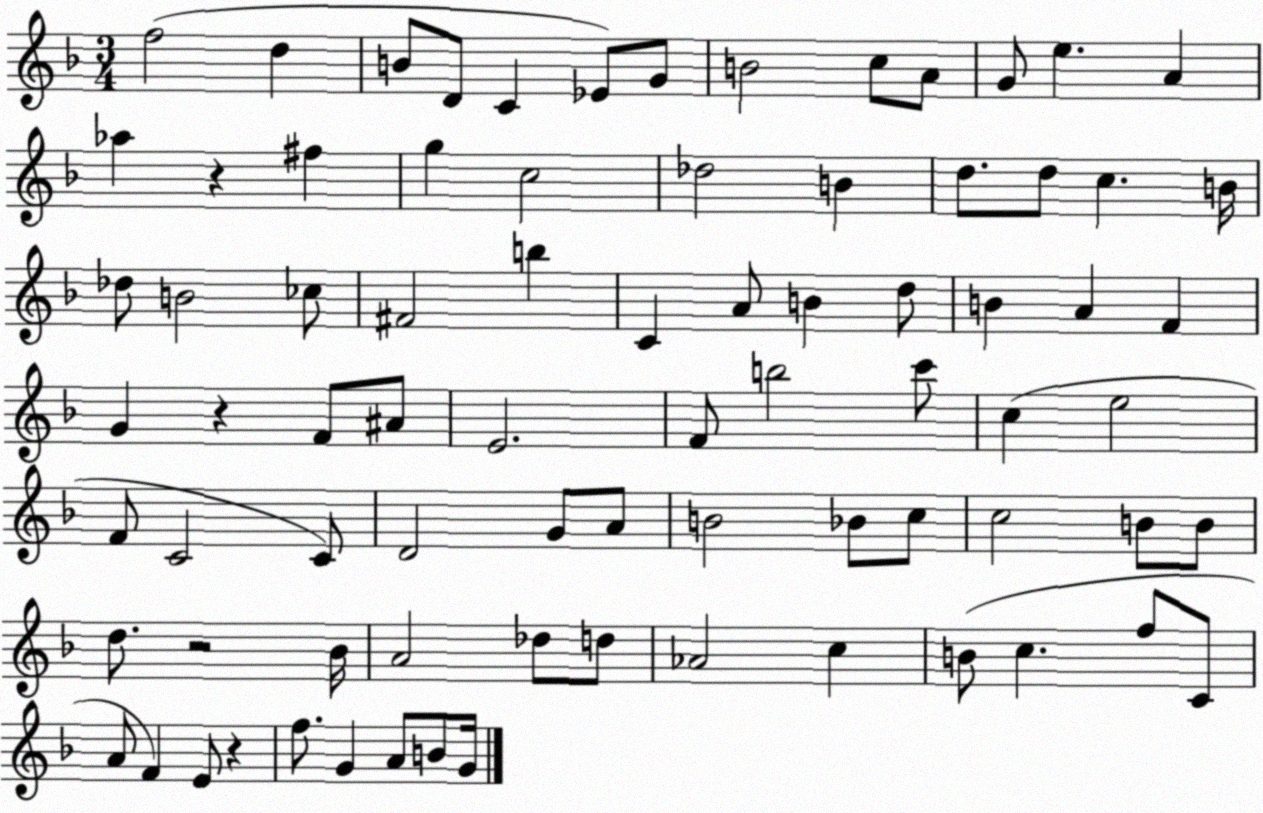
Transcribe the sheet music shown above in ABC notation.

X:1
T:
M:3/4
L:1/8
K:F
(f4 d2 | =B D C2 _E) G | =B4 c A | G e3 A2 |
_a2 z2 ^f2 | g2 c4 | _d4 =B2 | d3/2 d c3 =B/2 |
_d =B4 _c | ^F4 =b2 | C2 A =B2 d | =B2 A2 F2 |
G2 z2 F ^A | E6 | F =b4 c' | (c2 e4 |
F C4 C) | D4 G A | =B4 _B c | c4 =B =B |
d3/2 z4 B/2 | A4 _d =d | _A4 c2 | (=B c3 f C |
A F2) E z2 | f3/2 G2 A =B G/2 |]